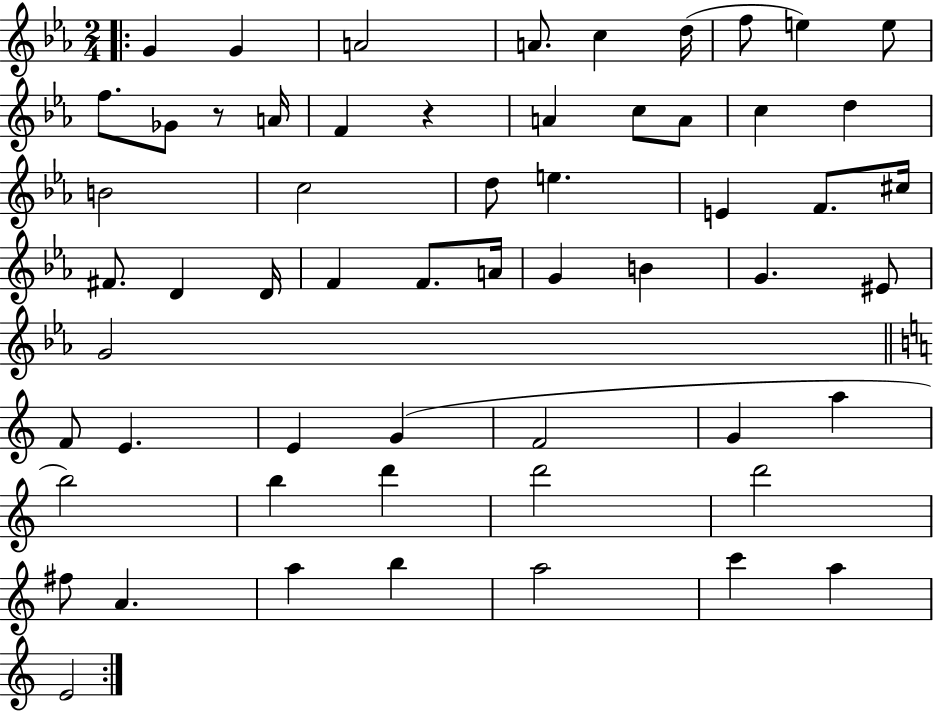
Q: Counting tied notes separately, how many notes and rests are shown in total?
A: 58